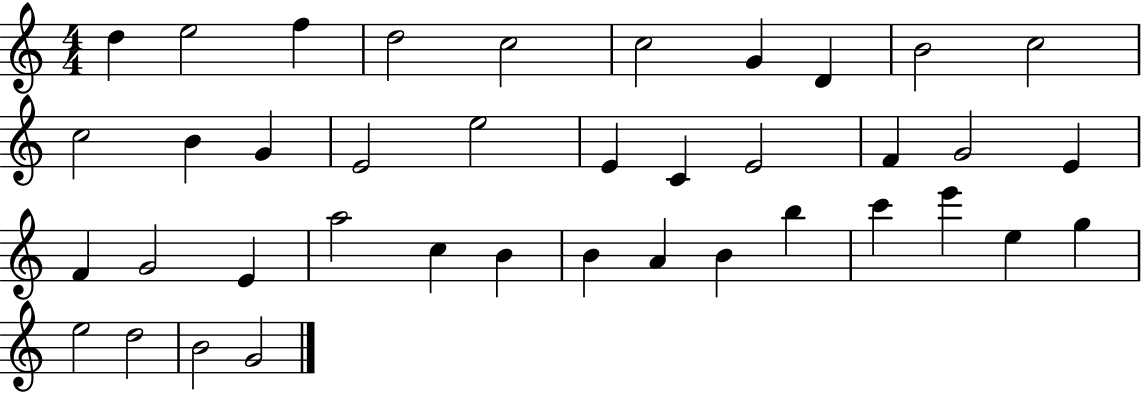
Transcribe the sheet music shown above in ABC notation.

X:1
T:
M:4/4
L:1/8
K:C
d2 e4 f2 | d4 c4 | c4 G2 D2 | B4 c4 |
c4 B2 G2 | E4 e4 | E2 C2 E4 | F2 G4 E2 |
F2 G4 E2 | a4 c2 B2 | B2 A2 B2 b2 | c'2 e'2 e2 g2 |
e4 d4 | B4 G4 |]